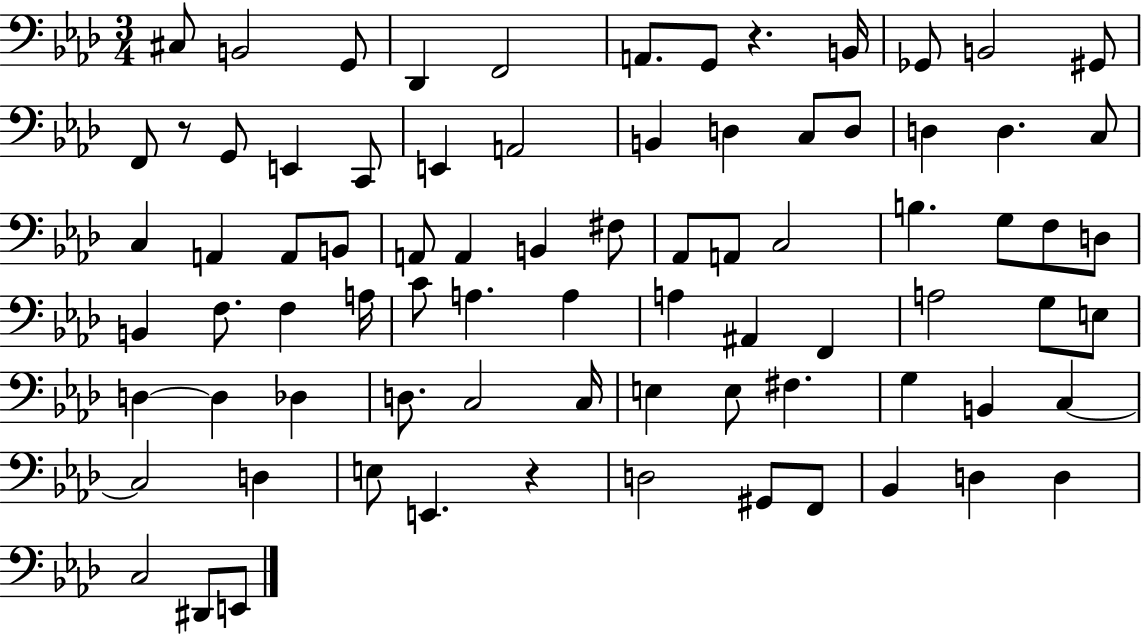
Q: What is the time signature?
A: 3/4